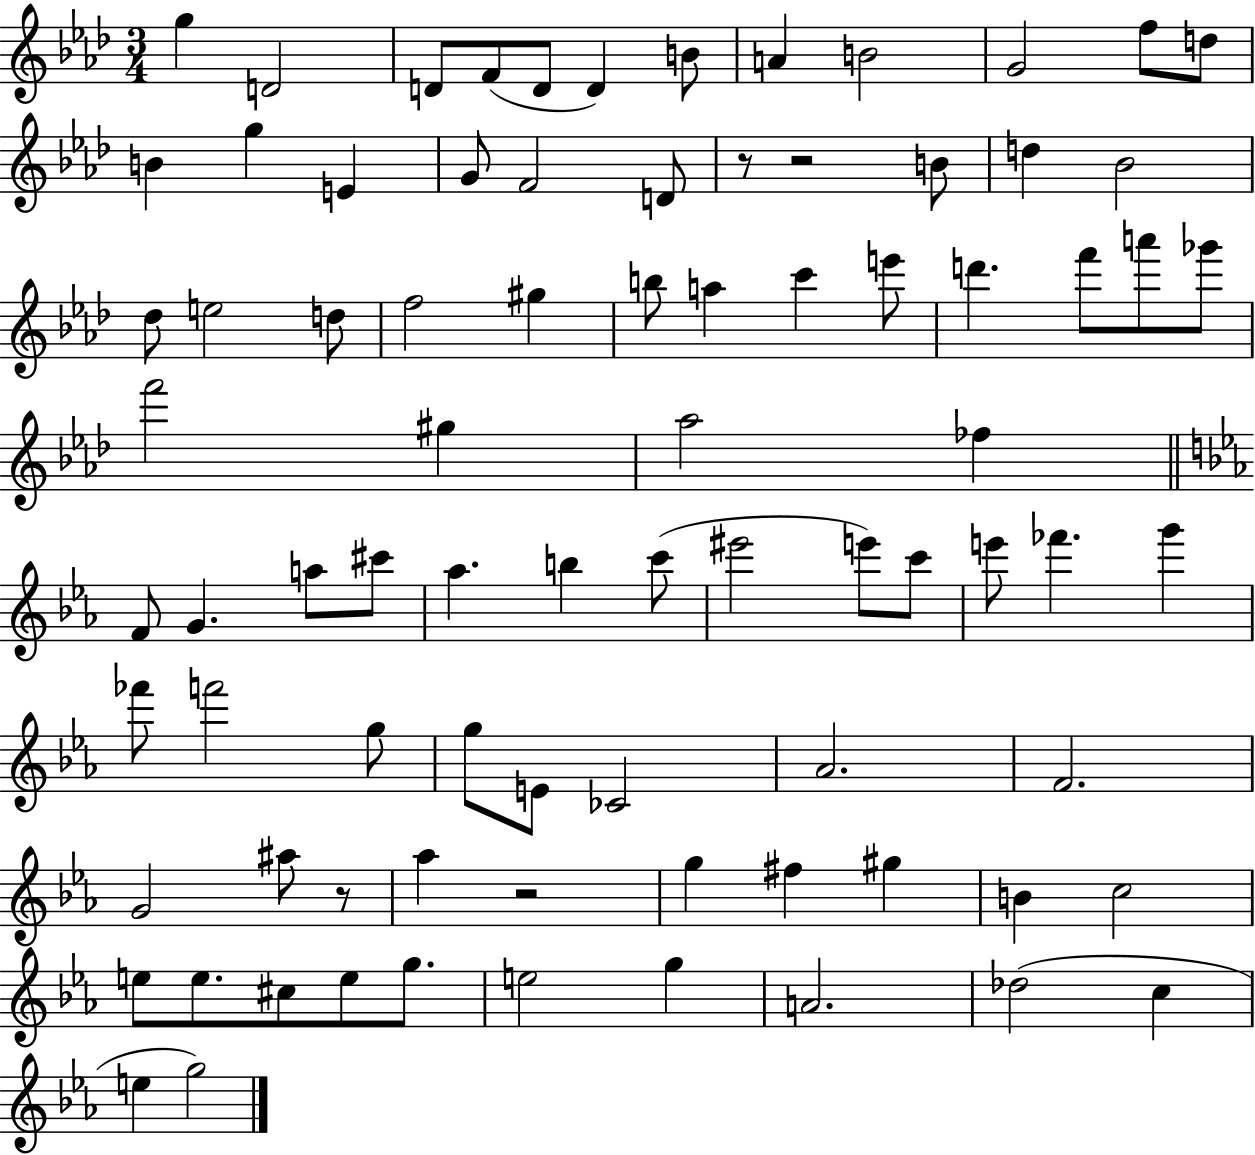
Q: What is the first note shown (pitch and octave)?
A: G5